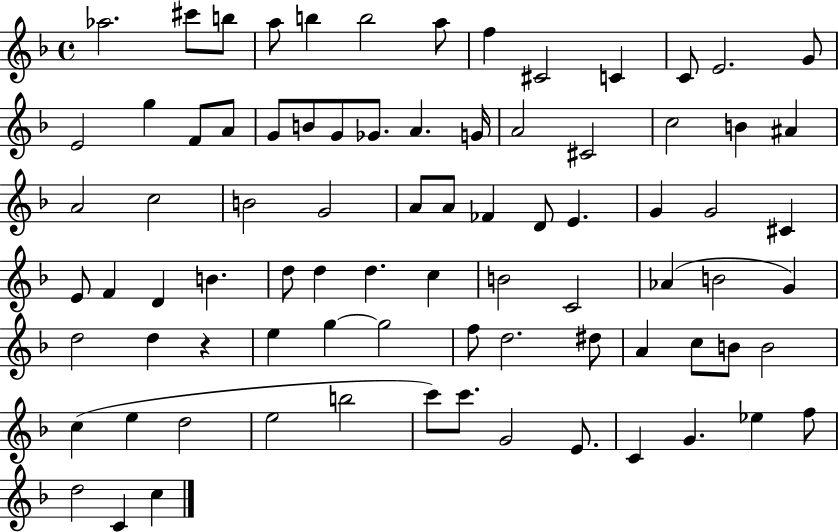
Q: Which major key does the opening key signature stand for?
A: F major